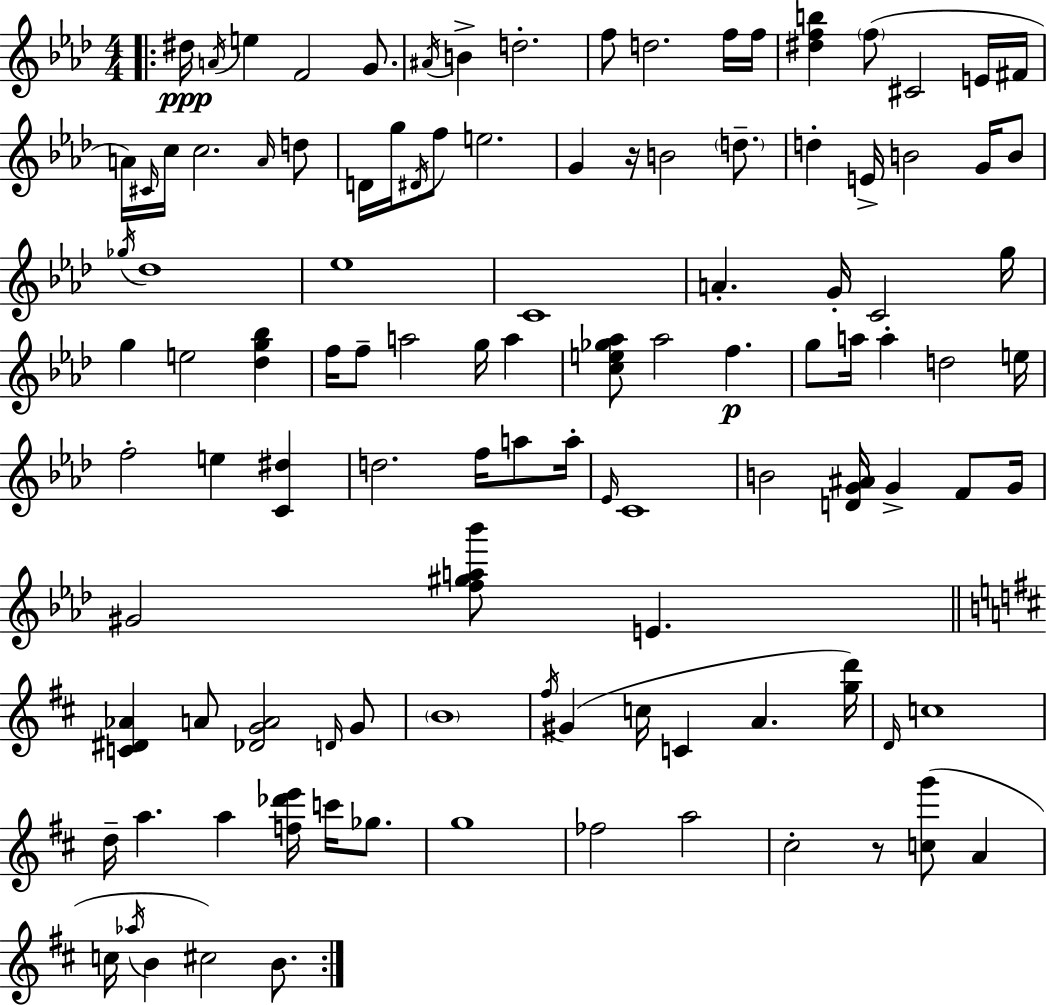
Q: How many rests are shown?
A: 2